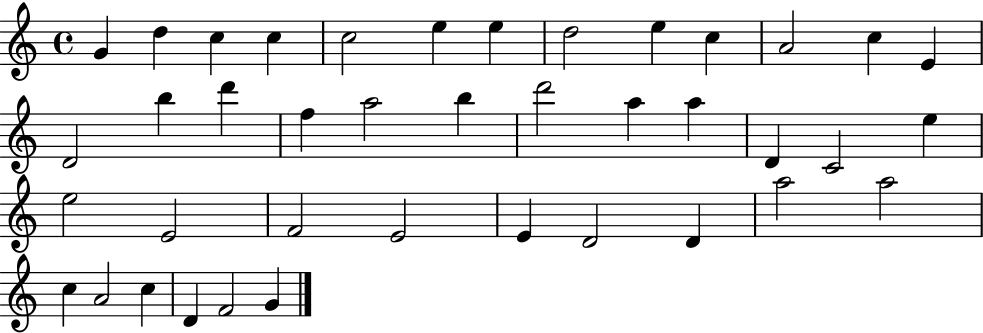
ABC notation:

X:1
T:
M:C
L:1/8
K:C
G2 d2 c2 c2 | c4 e2 e2 | d4 e2 c2 | A4 c2 E2 |
D4 b2 d'2 | f2 a4 b2 | d'4 a2 a2 | D2 C4 e2 |
e4 E4 | F4 E4 | E2 D4 D2 | a4 a4 |
c2 A4 c2 | D2 F4 G2 |]